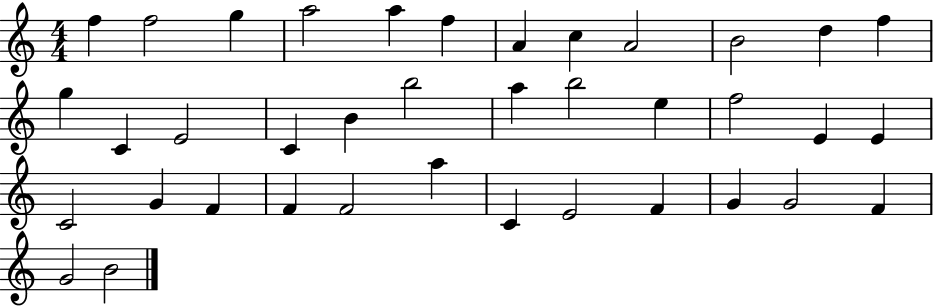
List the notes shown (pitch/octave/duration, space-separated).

F5/q F5/h G5/q A5/h A5/q F5/q A4/q C5/q A4/h B4/h D5/q F5/q G5/q C4/q E4/h C4/q B4/q B5/h A5/q B5/h E5/q F5/h E4/q E4/q C4/h G4/q F4/q F4/q F4/h A5/q C4/q E4/h F4/q G4/q G4/h F4/q G4/h B4/h